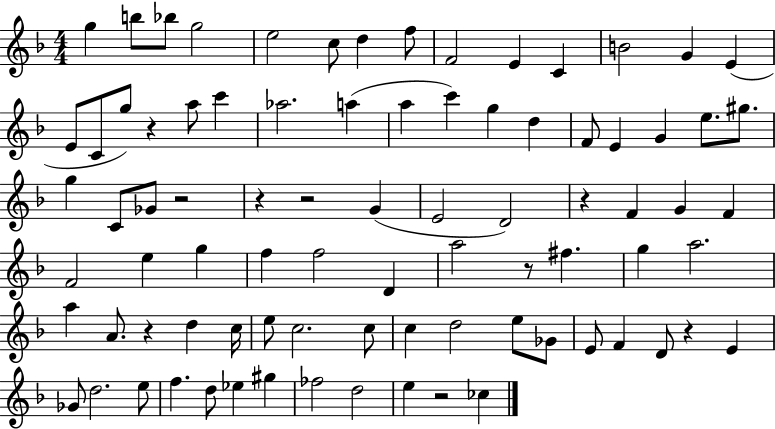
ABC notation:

X:1
T:
M:4/4
L:1/8
K:F
g2 =b _b g4 | e4 c d2 f | F4 E2 C2 | =B4 G2 (E2 |
E C g) z2 a c'2 | _a6 (=a2 | a2 c'2) g2 d2 | F E2 G2 e3/2 ^g3/2 |
g2 C _G z4 | z2 z4 (G2 | E4 D4) | z2 F2 G2 F2 |
F4 e2 g2 | f2 f4 D2 | a4 z ^f3 | g2 a6 |
a2 A3/2 z2 d2 c/2 | e c6 c | c2 d4 e _G | E F2 D z2 E2 |
_G d6 e | f3 d _e2 ^g2 | _f4 d4 | e2 z4 _c2 |]